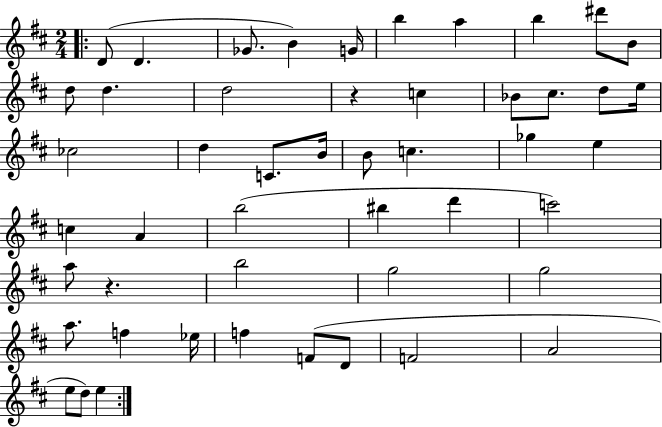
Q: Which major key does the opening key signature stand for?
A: D major